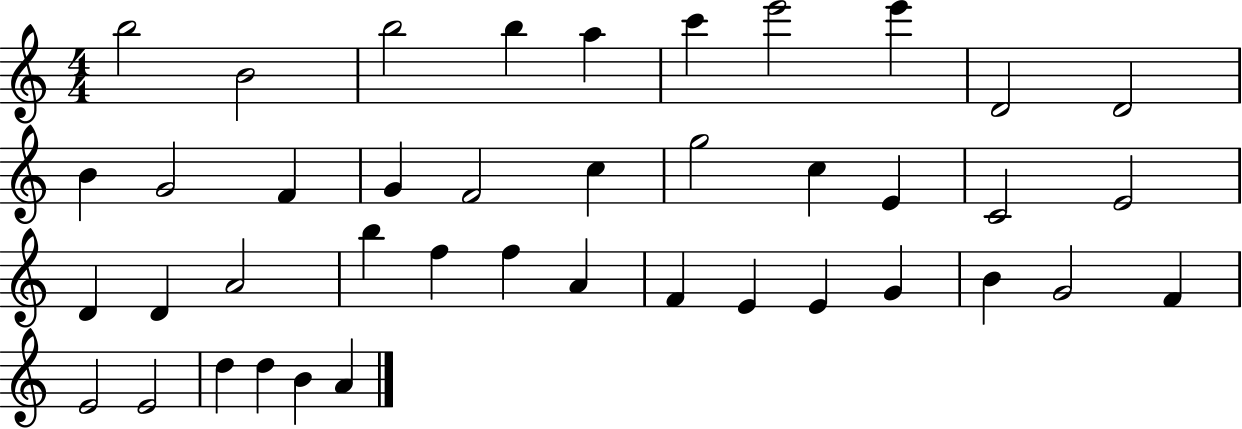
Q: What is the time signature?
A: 4/4